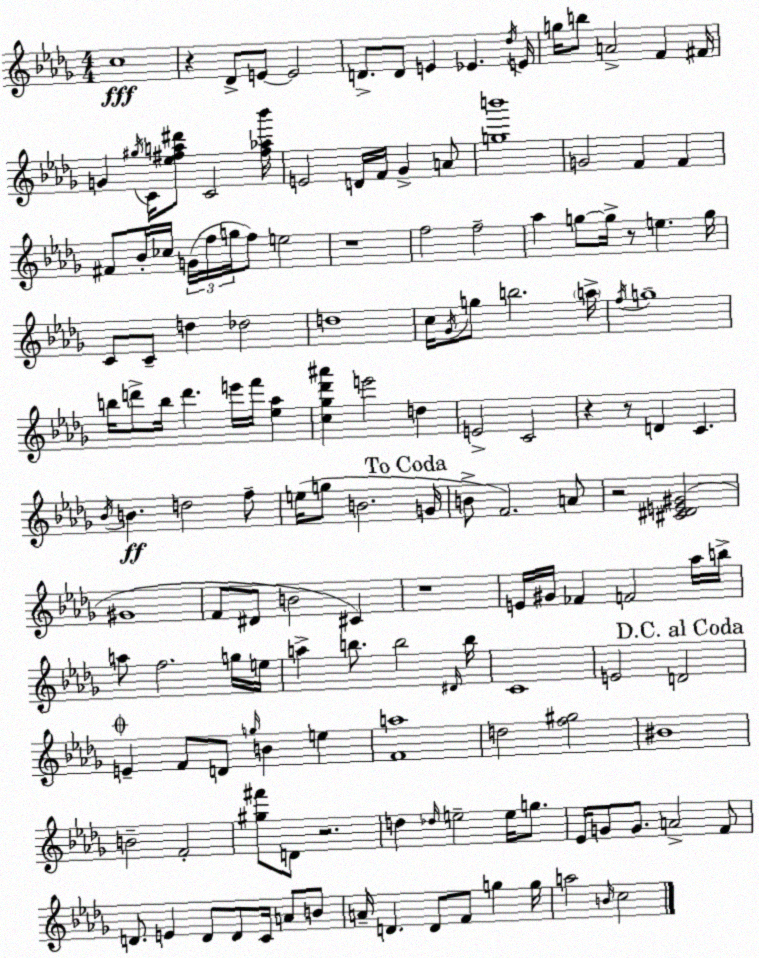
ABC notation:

X:1
T:
M:4/4
L:1/8
K:Bbm
!fff!c8 | z2 !accent!D =E- =E4 | !accent!=D3/2 =D =E2 _E3 {/_d/2} =E/2 | =g/2 =b !accent!=A4 F2 ^F/2 |
=G2 {/^g/2} C/2 [e^f=a^d'] C4 [^f_ab']/2 | =E4 =D/2 F/2 !accent!G2 =A | [=g=b']8 | =G4 F2 F2 |
^F .B/2 _c/2 (3(=G/2 =f/2 =g/2 =f) =e4 | z8 | f4 !tenuto!f4 | a2 =g- !accent!=g/2 z =e3 =g/2 |
C !tenuto!C =d2 _d4 | =d8 | c/2 {/G/2} =g =b6 !accent!=a/2 | {/f/2} !tenuto!=g8 |
=b/2 !accent!=d' =b/2 =d'3 =e'/2 f'/2 [_ea]2 | [cgd'^a']2 =e'4 =d2 | !accent!=E4 C4 | z2 z =D2 C3 |
{/B/2} !ff!=B3 =d4 !tenuto!f | (=e/2 =g =B6 =G/2 "^To Coda"| !accent!=B F6) =A | z4 ([^C^D=E^G]4 |
^G8 | F ^D =B4 ^C2) | z8 | =E/2 ^G/2 _F2 =F4 a/2 !accent!=b/2 |
=a f6 =g/2 =e/2 | !accent!=a2 =b3/2 =b4 {^D/2} =b/2 | C8 | =E4 =D4 "^D.C. al Coda"|
!coda!!tenuto!=E2 F =D {=g/2} =B2 =e2 | [F=a]8 | =d4 [f^g]4 | ^B8 |
!tenuto!=B4 .F4 | [^g^f'] =D z6 | =d2 {_d/2} !tenuto!=e4 =e/2 =g3/2 | E/2 =G =G3/2 !accent!=A4 F |
=D3/2 =E2 =D =D C/2 =A =B | !tenuto!=A/2 =D3 =D F =g2 =g/2 | =a4 {=B/2} c4 |]